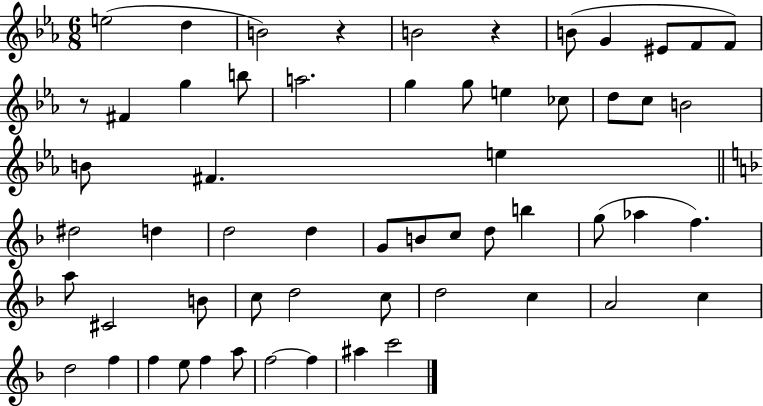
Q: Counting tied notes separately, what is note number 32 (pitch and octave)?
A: B5